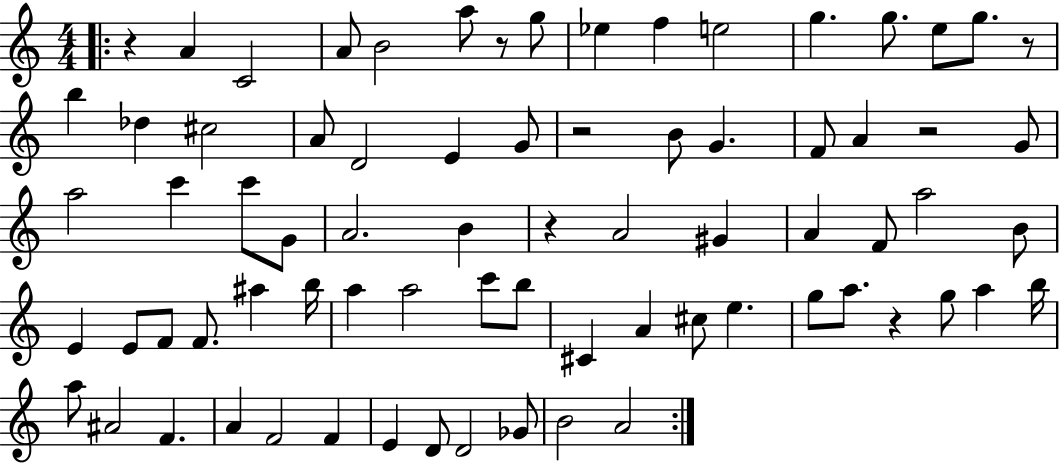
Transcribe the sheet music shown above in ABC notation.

X:1
T:
M:4/4
L:1/8
K:C
|: z2 A2 C4 | A B4 a z g | _e2 f2 =e4 | g3 g3/2 e g3/2 z |
b2 _d2 ^c4 | A D4 E2 G | z4 B G3 | F A2 z4 G |
a4 c'2 c' G | A6 B2 | z2 A4 ^G2 | A2 F a4 B |
E2 E F F3/2 ^a2 b/2 | a2 a4 c' b | ^C2 A2 ^c e3 | g a3/2 z2 g a2 b/2 |
a ^A4 F3 | A2 F4 F2 | E2 D D4 _G | B4 A4 :|